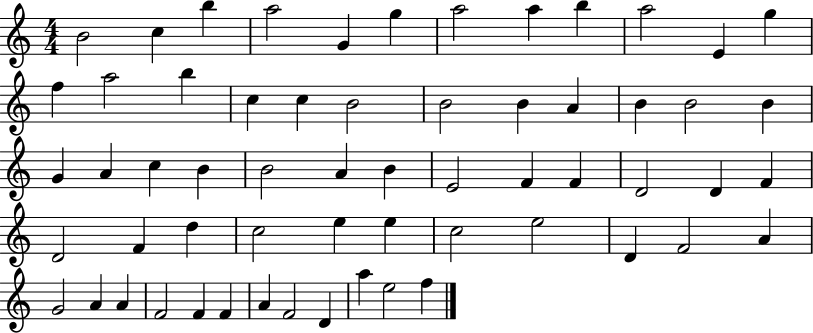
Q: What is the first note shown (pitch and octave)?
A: B4